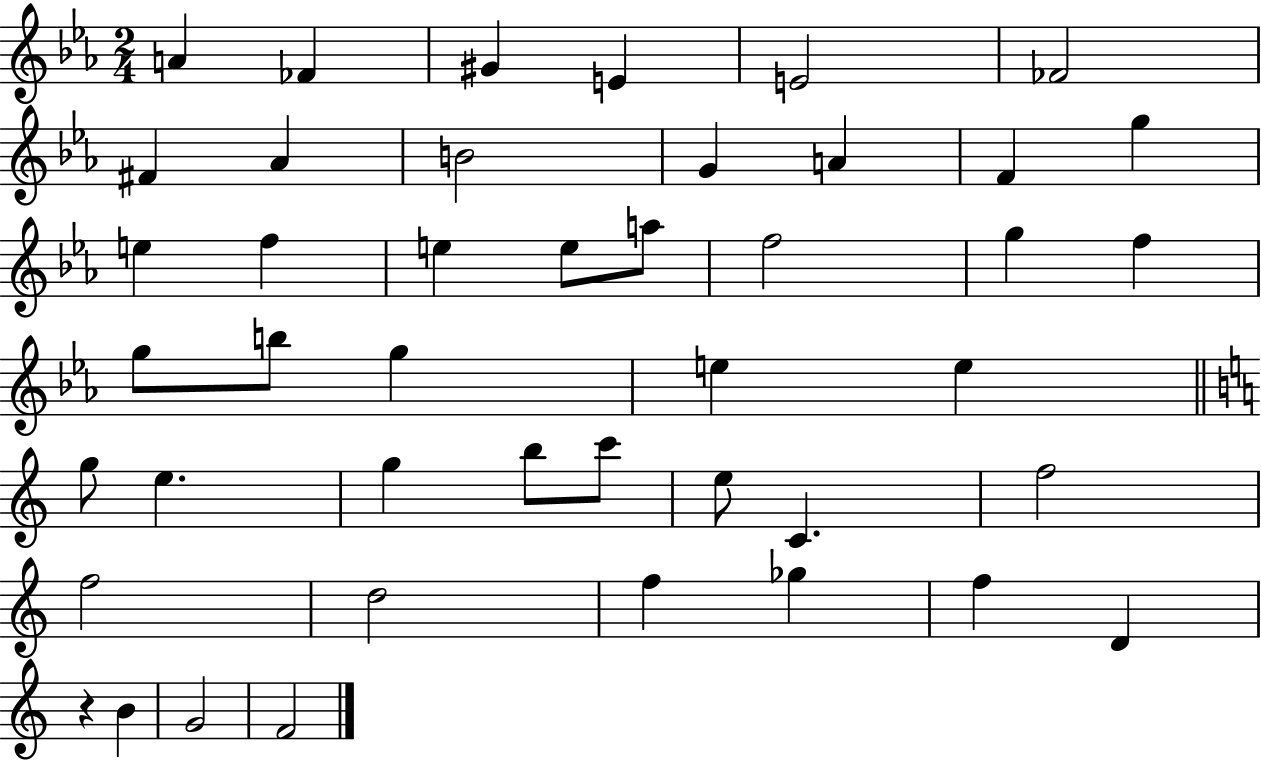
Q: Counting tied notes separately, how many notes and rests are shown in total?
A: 44